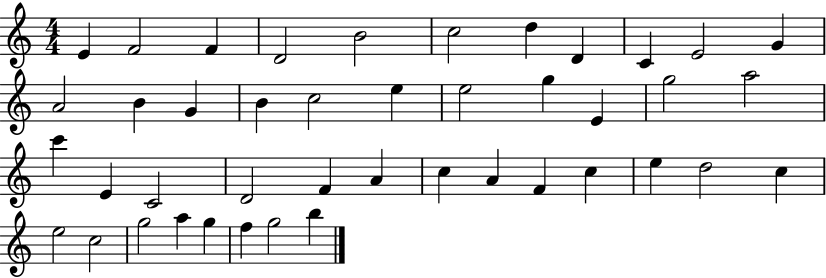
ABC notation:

X:1
T:
M:4/4
L:1/8
K:C
E2 F4 F2 | D4 B4 | c4 d2 D2 | C2 E4 G2 |
A4 B2 G2 | B2 c4 e2 | e4 g2 E2 | g4 a4 |
c'2 E2 C4 | D4 F2 A2 | c2 A2 F2 c2 | e2 d4 c2 |
e4 c4 | g4 a2 g2 | f2 g4 b2 |]